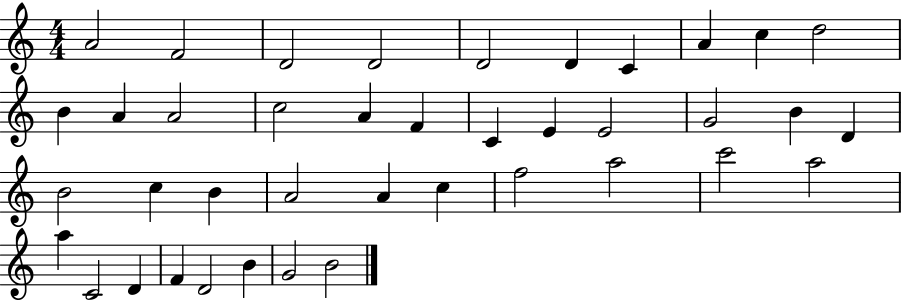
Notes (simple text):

A4/h F4/h D4/h D4/h D4/h D4/q C4/q A4/q C5/q D5/h B4/q A4/q A4/h C5/h A4/q F4/q C4/q E4/q E4/h G4/h B4/q D4/q B4/h C5/q B4/q A4/h A4/q C5/q F5/h A5/h C6/h A5/h A5/q C4/h D4/q F4/q D4/h B4/q G4/h B4/h